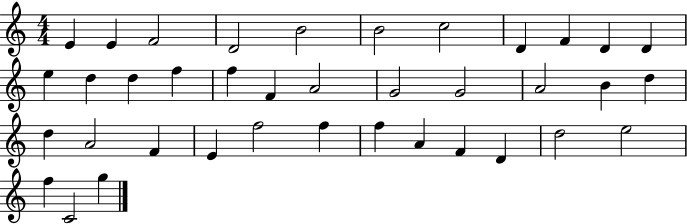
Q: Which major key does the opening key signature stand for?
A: C major